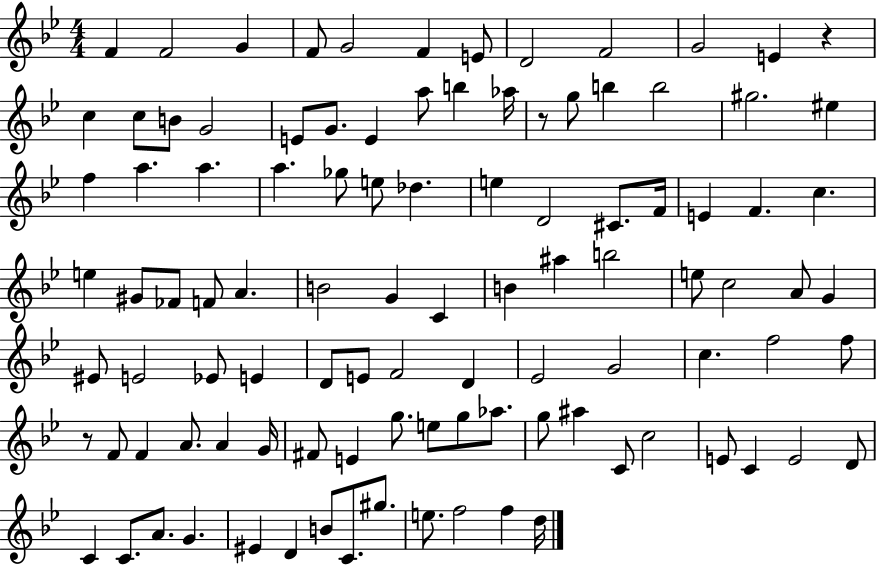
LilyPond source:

{
  \clef treble
  \numericTimeSignature
  \time 4/4
  \key bes \major
  f'4 f'2 g'4 | f'8 g'2 f'4 e'8 | d'2 f'2 | g'2 e'4 r4 | \break c''4 c''8 b'8 g'2 | e'8 g'8. e'4 a''8 b''4 aes''16 | r8 g''8 b''4 b''2 | gis''2. eis''4 | \break f''4 a''4. a''4. | a''4. ges''8 e''8 des''4. | e''4 d'2 cis'8. f'16 | e'4 f'4. c''4. | \break e''4 gis'8 fes'8 f'8 a'4. | b'2 g'4 c'4 | b'4 ais''4 b''2 | e''8 c''2 a'8 g'4 | \break eis'8 e'2 ees'8 e'4 | d'8 e'8 f'2 d'4 | ees'2 g'2 | c''4. f''2 f''8 | \break r8 f'8 f'4 a'8. a'4 g'16 | fis'8 e'4 g''8. e''8 g''8 aes''8. | g''8 ais''4 c'8 c''2 | e'8 c'4 e'2 d'8 | \break c'4 c'8. a'8. g'4. | eis'4 d'4 b'8 c'8. gis''8. | e''8. f''2 f''4 d''16 | \bar "|."
}